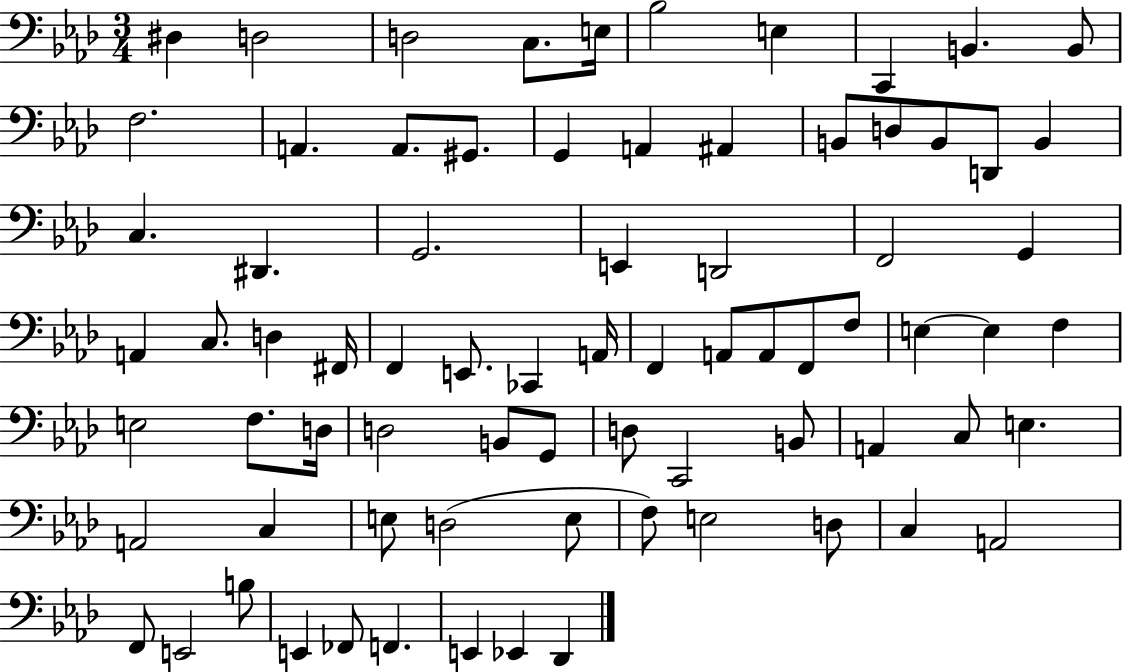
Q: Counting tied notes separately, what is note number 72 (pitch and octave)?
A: Fb2